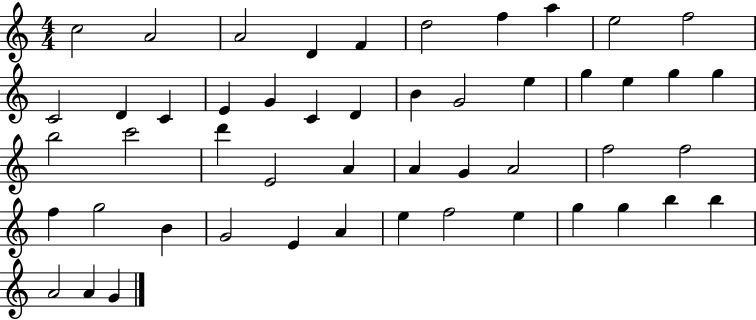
C5/h A4/h A4/h D4/q F4/q D5/h F5/q A5/q E5/h F5/h C4/h D4/q C4/q E4/q G4/q C4/q D4/q B4/q G4/h E5/q G5/q E5/q G5/q G5/q B5/h C6/h D6/q E4/h A4/q A4/q G4/q A4/h F5/h F5/h F5/q G5/h B4/q G4/h E4/q A4/q E5/q F5/h E5/q G5/q G5/q B5/q B5/q A4/h A4/q G4/q